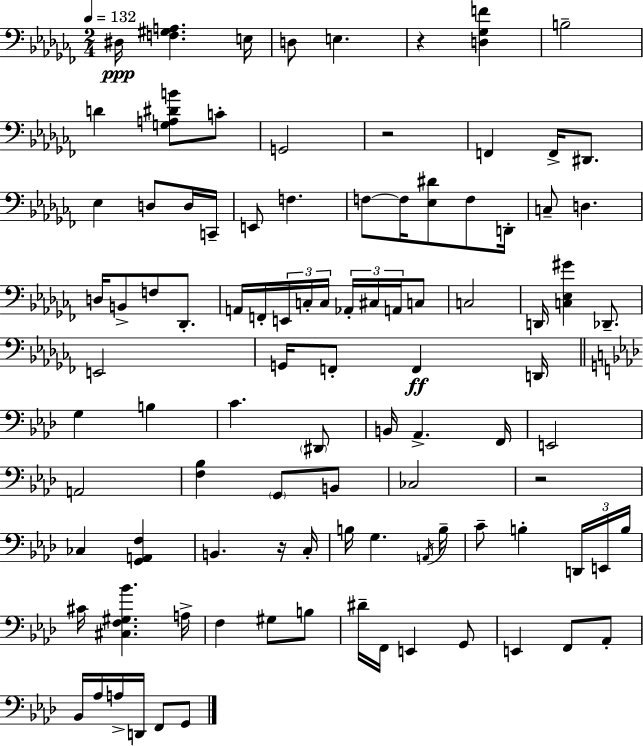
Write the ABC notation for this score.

X:1
T:
M:2/4
L:1/8
Q:1/4=132
K:Abm clef=bass
!ppp!^D,/2 [=F,^G,=A,]3 =E,/2 | =D, =E,3 | z2 [=D,G,=F]2 | !tenuto!=B,4 |
=D2 [=G,=A,^D=B] .=C | =G,,4 | z4 | =F,,2 !accent!=F,,/2 ^D,,3/2 |
E,2 =D, =D,/2 !tenuto!=C,,/2 | =E,, =F,3 | =F,- =F,/2 [E,^D] =F, .=D,,/2 | !tenuto!=C, =D,3 |
=D,/2 !accent!=B,, =F, ._D,,3/2 | =A,,/2 .=F,,/2 (3=E,,/2 .=C,/2 =C,/2 (3._A,,/2 ^C,/2 =A,,/2 =C, | =C,4 | =D,,/2 [=C,E,^G]2 !tenuto!_D,,3/2 |
=E,,4 | =G,,/2 .=F,, !ff!=F,,2 =D,,/2 ||
K:Fm clef=bass
G,2 =B,2 | C3 ^D,, | =B,,/2 !accent!A,,3 F,,/2 | =E,,4 |
=A,,4 | [F,B,]2 G,, =B,, | _C,4 | z4 |
_C,2 [G,,=A,,F,]2 | =B,,3 z/2 .C,/2 | =B,/2 G,3 {/=A,,/2} !tenuto!=B,/2 | !tenuto!C .=B,2 (3=D,,/2 =E,,/2 =B,/2 |
^C/2 [^C,F,^G,B]3 !accent!=A,/2 | F,2 ^G, =B, | !tenuto!^D/2 F,,/2 =E,,2 G,, | =E,,2 F,, .A,, |
B,,/2 A,/2 !accent!=A,/2 =D,,/2 F,, G,, |]